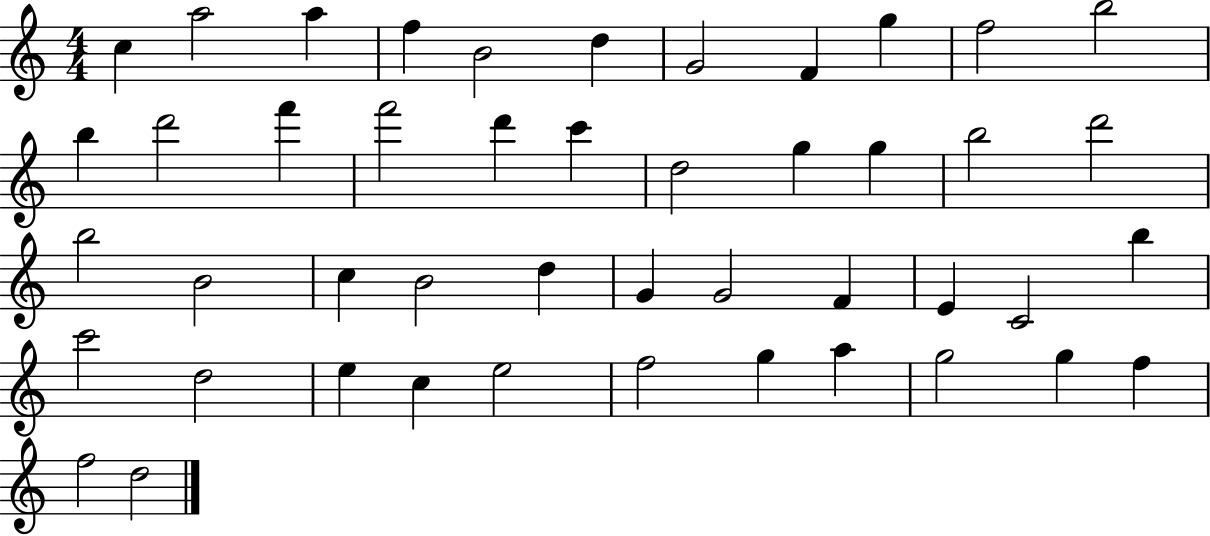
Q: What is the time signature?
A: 4/4